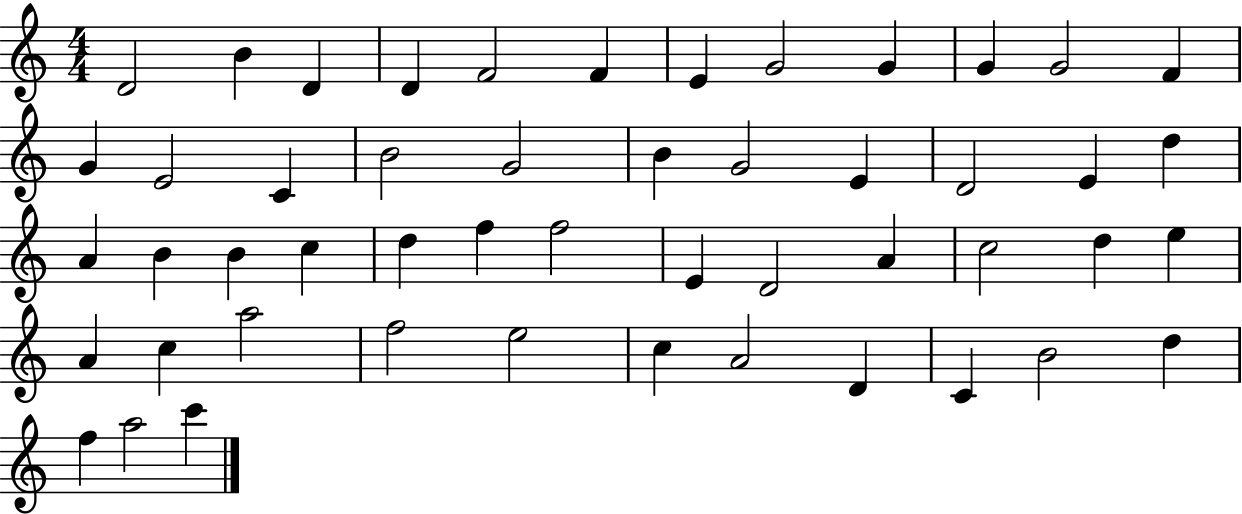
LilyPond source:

{
  \clef treble
  \numericTimeSignature
  \time 4/4
  \key c \major
  d'2 b'4 d'4 | d'4 f'2 f'4 | e'4 g'2 g'4 | g'4 g'2 f'4 | \break g'4 e'2 c'4 | b'2 g'2 | b'4 g'2 e'4 | d'2 e'4 d''4 | \break a'4 b'4 b'4 c''4 | d''4 f''4 f''2 | e'4 d'2 a'4 | c''2 d''4 e''4 | \break a'4 c''4 a''2 | f''2 e''2 | c''4 a'2 d'4 | c'4 b'2 d''4 | \break f''4 a''2 c'''4 | \bar "|."
}